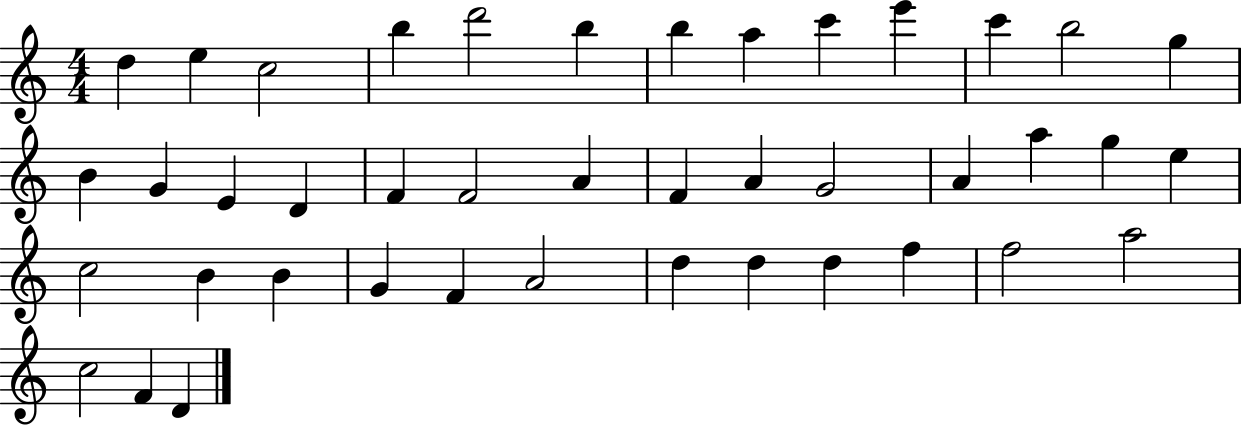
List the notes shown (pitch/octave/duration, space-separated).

D5/q E5/q C5/h B5/q D6/h B5/q B5/q A5/q C6/q E6/q C6/q B5/h G5/q B4/q G4/q E4/q D4/q F4/q F4/h A4/q F4/q A4/q G4/h A4/q A5/q G5/q E5/q C5/h B4/q B4/q G4/q F4/q A4/h D5/q D5/q D5/q F5/q F5/h A5/h C5/h F4/q D4/q